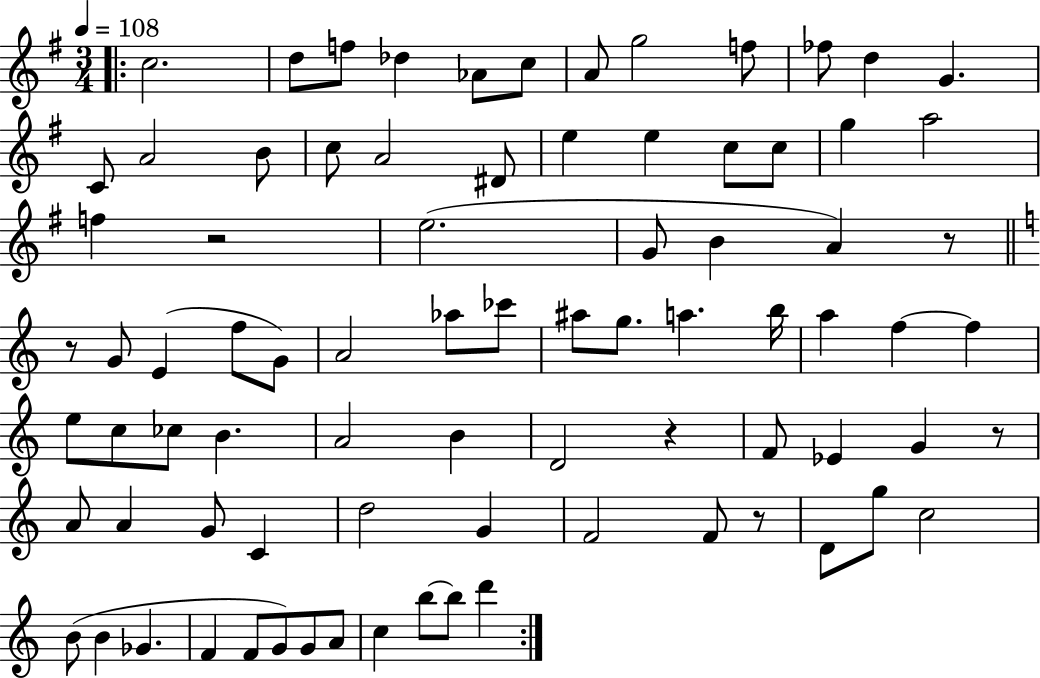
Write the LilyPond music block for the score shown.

{
  \clef treble
  \numericTimeSignature
  \time 3/4
  \key g \major
  \tempo 4 = 108
  \repeat volta 2 { \bar ".|:" c''2. | d''8 f''8 des''4 aes'8 c''8 | a'8 g''2 f''8 | fes''8 d''4 g'4. | \break c'8 a'2 b'8 | c''8 a'2 dis'8 | e''4 e''4 c''8 c''8 | g''4 a''2 | \break f''4 r2 | e''2.( | g'8 b'4 a'4) r8 | \bar "||" \break \key c \major r8 g'8 e'4( f''8 g'8) | a'2 aes''8 ces'''8 | ais''8 g''8. a''4. b''16 | a''4 f''4~ f''4 | \break e''8 c''8 ces''8 b'4. | a'2 b'4 | d'2 r4 | f'8 ees'4 g'4 r8 | \break a'8 a'4 g'8 c'4 | d''2 g'4 | f'2 f'8 r8 | d'8 g''8 c''2 | \break b'8( b'4 ges'4. | f'4 f'8 g'8) g'8 a'8 | c''4 b''8~ b''8 d'''4 | }
}